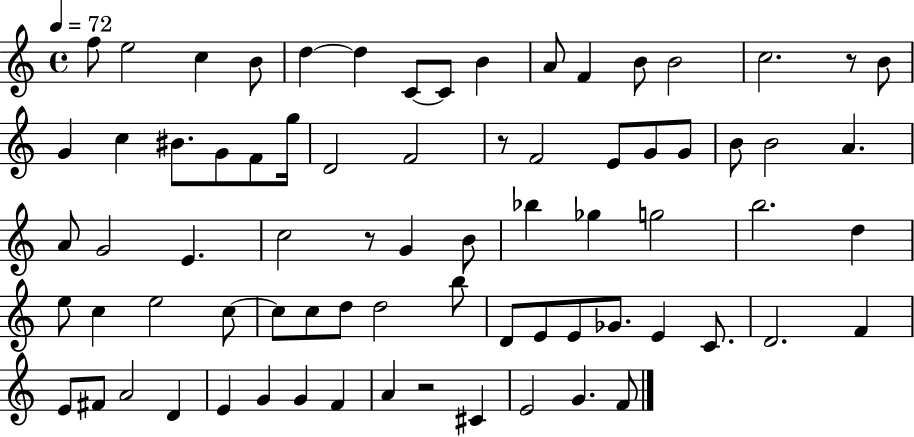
{
  \clef treble
  \time 4/4
  \defaultTimeSignature
  \key c \major
  \tempo 4 = 72
  f''8 e''2 c''4 b'8 | d''4~ d''4 c'8~ c'8 b'4 | a'8 f'4 b'8 b'2 | c''2. r8 b'8 | \break g'4 c''4 bis'8. g'8 f'8 g''16 | d'2 f'2 | r8 f'2 e'8 g'8 g'8 | b'8 b'2 a'4. | \break a'8 g'2 e'4. | c''2 r8 g'4 b'8 | bes''4 ges''4 g''2 | b''2. d''4 | \break e''8 c''4 e''2 c''8~ | c''8 c''8 d''8 d''2 b''8 | d'8 e'8 e'8 ges'8. e'4 c'8. | d'2. f'4 | \break e'8 fis'8 a'2 d'4 | e'4 g'4 g'4 f'4 | a'4 r2 cis'4 | e'2 g'4. f'8 | \break \bar "|."
}